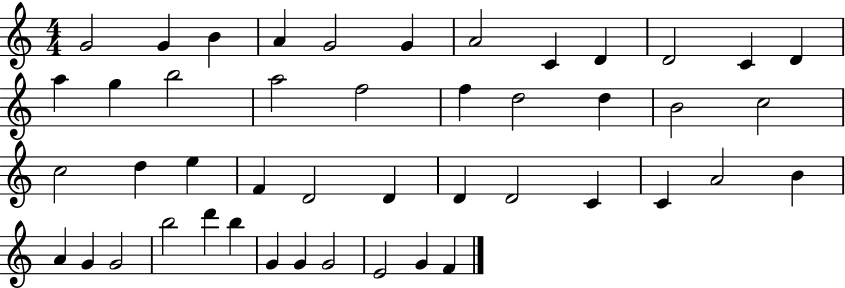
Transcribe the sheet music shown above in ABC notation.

X:1
T:
M:4/4
L:1/8
K:C
G4 G2 B2 | A2 G4 G2 | A4 C2 D2 | D4 C2 D2 |
a2 g2 b4 | a4 f4 | f2 d4 d2 | B4 c4 |
c4 d2 e2 | F2 D4 D2 | D2 D4 C2 | C2 A4 B2 |
A2 G2 G4 | b4 d'2 b2 | G2 G2 G4 | E4 G2 F2 |]